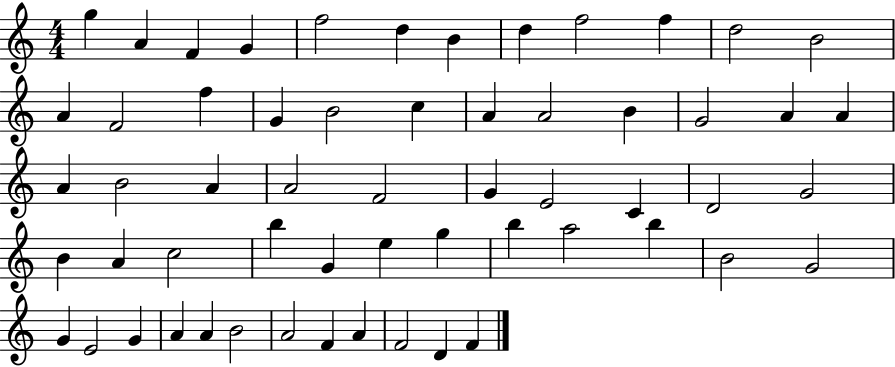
X:1
T:
M:4/4
L:1/8
K:C
g2 A2 F2 G2 | f4 d2 B2 | d2 f4 f2 | d4 B4 |
A2 F4 f2 | G2 B4 c2 | A2 A4 B2 | G4 A2 A2 |
A2 B4 A2 | A4 F4 | G2 E4 C2 | D4 G4 |
B2 A2 c4 | b2 G2 e2 g2 | b2 a4 b2 | B4 G4 |
G2 E4 G2 | A2 A2 B4 | A4 F2 A2 | F4 D2 F2 |]